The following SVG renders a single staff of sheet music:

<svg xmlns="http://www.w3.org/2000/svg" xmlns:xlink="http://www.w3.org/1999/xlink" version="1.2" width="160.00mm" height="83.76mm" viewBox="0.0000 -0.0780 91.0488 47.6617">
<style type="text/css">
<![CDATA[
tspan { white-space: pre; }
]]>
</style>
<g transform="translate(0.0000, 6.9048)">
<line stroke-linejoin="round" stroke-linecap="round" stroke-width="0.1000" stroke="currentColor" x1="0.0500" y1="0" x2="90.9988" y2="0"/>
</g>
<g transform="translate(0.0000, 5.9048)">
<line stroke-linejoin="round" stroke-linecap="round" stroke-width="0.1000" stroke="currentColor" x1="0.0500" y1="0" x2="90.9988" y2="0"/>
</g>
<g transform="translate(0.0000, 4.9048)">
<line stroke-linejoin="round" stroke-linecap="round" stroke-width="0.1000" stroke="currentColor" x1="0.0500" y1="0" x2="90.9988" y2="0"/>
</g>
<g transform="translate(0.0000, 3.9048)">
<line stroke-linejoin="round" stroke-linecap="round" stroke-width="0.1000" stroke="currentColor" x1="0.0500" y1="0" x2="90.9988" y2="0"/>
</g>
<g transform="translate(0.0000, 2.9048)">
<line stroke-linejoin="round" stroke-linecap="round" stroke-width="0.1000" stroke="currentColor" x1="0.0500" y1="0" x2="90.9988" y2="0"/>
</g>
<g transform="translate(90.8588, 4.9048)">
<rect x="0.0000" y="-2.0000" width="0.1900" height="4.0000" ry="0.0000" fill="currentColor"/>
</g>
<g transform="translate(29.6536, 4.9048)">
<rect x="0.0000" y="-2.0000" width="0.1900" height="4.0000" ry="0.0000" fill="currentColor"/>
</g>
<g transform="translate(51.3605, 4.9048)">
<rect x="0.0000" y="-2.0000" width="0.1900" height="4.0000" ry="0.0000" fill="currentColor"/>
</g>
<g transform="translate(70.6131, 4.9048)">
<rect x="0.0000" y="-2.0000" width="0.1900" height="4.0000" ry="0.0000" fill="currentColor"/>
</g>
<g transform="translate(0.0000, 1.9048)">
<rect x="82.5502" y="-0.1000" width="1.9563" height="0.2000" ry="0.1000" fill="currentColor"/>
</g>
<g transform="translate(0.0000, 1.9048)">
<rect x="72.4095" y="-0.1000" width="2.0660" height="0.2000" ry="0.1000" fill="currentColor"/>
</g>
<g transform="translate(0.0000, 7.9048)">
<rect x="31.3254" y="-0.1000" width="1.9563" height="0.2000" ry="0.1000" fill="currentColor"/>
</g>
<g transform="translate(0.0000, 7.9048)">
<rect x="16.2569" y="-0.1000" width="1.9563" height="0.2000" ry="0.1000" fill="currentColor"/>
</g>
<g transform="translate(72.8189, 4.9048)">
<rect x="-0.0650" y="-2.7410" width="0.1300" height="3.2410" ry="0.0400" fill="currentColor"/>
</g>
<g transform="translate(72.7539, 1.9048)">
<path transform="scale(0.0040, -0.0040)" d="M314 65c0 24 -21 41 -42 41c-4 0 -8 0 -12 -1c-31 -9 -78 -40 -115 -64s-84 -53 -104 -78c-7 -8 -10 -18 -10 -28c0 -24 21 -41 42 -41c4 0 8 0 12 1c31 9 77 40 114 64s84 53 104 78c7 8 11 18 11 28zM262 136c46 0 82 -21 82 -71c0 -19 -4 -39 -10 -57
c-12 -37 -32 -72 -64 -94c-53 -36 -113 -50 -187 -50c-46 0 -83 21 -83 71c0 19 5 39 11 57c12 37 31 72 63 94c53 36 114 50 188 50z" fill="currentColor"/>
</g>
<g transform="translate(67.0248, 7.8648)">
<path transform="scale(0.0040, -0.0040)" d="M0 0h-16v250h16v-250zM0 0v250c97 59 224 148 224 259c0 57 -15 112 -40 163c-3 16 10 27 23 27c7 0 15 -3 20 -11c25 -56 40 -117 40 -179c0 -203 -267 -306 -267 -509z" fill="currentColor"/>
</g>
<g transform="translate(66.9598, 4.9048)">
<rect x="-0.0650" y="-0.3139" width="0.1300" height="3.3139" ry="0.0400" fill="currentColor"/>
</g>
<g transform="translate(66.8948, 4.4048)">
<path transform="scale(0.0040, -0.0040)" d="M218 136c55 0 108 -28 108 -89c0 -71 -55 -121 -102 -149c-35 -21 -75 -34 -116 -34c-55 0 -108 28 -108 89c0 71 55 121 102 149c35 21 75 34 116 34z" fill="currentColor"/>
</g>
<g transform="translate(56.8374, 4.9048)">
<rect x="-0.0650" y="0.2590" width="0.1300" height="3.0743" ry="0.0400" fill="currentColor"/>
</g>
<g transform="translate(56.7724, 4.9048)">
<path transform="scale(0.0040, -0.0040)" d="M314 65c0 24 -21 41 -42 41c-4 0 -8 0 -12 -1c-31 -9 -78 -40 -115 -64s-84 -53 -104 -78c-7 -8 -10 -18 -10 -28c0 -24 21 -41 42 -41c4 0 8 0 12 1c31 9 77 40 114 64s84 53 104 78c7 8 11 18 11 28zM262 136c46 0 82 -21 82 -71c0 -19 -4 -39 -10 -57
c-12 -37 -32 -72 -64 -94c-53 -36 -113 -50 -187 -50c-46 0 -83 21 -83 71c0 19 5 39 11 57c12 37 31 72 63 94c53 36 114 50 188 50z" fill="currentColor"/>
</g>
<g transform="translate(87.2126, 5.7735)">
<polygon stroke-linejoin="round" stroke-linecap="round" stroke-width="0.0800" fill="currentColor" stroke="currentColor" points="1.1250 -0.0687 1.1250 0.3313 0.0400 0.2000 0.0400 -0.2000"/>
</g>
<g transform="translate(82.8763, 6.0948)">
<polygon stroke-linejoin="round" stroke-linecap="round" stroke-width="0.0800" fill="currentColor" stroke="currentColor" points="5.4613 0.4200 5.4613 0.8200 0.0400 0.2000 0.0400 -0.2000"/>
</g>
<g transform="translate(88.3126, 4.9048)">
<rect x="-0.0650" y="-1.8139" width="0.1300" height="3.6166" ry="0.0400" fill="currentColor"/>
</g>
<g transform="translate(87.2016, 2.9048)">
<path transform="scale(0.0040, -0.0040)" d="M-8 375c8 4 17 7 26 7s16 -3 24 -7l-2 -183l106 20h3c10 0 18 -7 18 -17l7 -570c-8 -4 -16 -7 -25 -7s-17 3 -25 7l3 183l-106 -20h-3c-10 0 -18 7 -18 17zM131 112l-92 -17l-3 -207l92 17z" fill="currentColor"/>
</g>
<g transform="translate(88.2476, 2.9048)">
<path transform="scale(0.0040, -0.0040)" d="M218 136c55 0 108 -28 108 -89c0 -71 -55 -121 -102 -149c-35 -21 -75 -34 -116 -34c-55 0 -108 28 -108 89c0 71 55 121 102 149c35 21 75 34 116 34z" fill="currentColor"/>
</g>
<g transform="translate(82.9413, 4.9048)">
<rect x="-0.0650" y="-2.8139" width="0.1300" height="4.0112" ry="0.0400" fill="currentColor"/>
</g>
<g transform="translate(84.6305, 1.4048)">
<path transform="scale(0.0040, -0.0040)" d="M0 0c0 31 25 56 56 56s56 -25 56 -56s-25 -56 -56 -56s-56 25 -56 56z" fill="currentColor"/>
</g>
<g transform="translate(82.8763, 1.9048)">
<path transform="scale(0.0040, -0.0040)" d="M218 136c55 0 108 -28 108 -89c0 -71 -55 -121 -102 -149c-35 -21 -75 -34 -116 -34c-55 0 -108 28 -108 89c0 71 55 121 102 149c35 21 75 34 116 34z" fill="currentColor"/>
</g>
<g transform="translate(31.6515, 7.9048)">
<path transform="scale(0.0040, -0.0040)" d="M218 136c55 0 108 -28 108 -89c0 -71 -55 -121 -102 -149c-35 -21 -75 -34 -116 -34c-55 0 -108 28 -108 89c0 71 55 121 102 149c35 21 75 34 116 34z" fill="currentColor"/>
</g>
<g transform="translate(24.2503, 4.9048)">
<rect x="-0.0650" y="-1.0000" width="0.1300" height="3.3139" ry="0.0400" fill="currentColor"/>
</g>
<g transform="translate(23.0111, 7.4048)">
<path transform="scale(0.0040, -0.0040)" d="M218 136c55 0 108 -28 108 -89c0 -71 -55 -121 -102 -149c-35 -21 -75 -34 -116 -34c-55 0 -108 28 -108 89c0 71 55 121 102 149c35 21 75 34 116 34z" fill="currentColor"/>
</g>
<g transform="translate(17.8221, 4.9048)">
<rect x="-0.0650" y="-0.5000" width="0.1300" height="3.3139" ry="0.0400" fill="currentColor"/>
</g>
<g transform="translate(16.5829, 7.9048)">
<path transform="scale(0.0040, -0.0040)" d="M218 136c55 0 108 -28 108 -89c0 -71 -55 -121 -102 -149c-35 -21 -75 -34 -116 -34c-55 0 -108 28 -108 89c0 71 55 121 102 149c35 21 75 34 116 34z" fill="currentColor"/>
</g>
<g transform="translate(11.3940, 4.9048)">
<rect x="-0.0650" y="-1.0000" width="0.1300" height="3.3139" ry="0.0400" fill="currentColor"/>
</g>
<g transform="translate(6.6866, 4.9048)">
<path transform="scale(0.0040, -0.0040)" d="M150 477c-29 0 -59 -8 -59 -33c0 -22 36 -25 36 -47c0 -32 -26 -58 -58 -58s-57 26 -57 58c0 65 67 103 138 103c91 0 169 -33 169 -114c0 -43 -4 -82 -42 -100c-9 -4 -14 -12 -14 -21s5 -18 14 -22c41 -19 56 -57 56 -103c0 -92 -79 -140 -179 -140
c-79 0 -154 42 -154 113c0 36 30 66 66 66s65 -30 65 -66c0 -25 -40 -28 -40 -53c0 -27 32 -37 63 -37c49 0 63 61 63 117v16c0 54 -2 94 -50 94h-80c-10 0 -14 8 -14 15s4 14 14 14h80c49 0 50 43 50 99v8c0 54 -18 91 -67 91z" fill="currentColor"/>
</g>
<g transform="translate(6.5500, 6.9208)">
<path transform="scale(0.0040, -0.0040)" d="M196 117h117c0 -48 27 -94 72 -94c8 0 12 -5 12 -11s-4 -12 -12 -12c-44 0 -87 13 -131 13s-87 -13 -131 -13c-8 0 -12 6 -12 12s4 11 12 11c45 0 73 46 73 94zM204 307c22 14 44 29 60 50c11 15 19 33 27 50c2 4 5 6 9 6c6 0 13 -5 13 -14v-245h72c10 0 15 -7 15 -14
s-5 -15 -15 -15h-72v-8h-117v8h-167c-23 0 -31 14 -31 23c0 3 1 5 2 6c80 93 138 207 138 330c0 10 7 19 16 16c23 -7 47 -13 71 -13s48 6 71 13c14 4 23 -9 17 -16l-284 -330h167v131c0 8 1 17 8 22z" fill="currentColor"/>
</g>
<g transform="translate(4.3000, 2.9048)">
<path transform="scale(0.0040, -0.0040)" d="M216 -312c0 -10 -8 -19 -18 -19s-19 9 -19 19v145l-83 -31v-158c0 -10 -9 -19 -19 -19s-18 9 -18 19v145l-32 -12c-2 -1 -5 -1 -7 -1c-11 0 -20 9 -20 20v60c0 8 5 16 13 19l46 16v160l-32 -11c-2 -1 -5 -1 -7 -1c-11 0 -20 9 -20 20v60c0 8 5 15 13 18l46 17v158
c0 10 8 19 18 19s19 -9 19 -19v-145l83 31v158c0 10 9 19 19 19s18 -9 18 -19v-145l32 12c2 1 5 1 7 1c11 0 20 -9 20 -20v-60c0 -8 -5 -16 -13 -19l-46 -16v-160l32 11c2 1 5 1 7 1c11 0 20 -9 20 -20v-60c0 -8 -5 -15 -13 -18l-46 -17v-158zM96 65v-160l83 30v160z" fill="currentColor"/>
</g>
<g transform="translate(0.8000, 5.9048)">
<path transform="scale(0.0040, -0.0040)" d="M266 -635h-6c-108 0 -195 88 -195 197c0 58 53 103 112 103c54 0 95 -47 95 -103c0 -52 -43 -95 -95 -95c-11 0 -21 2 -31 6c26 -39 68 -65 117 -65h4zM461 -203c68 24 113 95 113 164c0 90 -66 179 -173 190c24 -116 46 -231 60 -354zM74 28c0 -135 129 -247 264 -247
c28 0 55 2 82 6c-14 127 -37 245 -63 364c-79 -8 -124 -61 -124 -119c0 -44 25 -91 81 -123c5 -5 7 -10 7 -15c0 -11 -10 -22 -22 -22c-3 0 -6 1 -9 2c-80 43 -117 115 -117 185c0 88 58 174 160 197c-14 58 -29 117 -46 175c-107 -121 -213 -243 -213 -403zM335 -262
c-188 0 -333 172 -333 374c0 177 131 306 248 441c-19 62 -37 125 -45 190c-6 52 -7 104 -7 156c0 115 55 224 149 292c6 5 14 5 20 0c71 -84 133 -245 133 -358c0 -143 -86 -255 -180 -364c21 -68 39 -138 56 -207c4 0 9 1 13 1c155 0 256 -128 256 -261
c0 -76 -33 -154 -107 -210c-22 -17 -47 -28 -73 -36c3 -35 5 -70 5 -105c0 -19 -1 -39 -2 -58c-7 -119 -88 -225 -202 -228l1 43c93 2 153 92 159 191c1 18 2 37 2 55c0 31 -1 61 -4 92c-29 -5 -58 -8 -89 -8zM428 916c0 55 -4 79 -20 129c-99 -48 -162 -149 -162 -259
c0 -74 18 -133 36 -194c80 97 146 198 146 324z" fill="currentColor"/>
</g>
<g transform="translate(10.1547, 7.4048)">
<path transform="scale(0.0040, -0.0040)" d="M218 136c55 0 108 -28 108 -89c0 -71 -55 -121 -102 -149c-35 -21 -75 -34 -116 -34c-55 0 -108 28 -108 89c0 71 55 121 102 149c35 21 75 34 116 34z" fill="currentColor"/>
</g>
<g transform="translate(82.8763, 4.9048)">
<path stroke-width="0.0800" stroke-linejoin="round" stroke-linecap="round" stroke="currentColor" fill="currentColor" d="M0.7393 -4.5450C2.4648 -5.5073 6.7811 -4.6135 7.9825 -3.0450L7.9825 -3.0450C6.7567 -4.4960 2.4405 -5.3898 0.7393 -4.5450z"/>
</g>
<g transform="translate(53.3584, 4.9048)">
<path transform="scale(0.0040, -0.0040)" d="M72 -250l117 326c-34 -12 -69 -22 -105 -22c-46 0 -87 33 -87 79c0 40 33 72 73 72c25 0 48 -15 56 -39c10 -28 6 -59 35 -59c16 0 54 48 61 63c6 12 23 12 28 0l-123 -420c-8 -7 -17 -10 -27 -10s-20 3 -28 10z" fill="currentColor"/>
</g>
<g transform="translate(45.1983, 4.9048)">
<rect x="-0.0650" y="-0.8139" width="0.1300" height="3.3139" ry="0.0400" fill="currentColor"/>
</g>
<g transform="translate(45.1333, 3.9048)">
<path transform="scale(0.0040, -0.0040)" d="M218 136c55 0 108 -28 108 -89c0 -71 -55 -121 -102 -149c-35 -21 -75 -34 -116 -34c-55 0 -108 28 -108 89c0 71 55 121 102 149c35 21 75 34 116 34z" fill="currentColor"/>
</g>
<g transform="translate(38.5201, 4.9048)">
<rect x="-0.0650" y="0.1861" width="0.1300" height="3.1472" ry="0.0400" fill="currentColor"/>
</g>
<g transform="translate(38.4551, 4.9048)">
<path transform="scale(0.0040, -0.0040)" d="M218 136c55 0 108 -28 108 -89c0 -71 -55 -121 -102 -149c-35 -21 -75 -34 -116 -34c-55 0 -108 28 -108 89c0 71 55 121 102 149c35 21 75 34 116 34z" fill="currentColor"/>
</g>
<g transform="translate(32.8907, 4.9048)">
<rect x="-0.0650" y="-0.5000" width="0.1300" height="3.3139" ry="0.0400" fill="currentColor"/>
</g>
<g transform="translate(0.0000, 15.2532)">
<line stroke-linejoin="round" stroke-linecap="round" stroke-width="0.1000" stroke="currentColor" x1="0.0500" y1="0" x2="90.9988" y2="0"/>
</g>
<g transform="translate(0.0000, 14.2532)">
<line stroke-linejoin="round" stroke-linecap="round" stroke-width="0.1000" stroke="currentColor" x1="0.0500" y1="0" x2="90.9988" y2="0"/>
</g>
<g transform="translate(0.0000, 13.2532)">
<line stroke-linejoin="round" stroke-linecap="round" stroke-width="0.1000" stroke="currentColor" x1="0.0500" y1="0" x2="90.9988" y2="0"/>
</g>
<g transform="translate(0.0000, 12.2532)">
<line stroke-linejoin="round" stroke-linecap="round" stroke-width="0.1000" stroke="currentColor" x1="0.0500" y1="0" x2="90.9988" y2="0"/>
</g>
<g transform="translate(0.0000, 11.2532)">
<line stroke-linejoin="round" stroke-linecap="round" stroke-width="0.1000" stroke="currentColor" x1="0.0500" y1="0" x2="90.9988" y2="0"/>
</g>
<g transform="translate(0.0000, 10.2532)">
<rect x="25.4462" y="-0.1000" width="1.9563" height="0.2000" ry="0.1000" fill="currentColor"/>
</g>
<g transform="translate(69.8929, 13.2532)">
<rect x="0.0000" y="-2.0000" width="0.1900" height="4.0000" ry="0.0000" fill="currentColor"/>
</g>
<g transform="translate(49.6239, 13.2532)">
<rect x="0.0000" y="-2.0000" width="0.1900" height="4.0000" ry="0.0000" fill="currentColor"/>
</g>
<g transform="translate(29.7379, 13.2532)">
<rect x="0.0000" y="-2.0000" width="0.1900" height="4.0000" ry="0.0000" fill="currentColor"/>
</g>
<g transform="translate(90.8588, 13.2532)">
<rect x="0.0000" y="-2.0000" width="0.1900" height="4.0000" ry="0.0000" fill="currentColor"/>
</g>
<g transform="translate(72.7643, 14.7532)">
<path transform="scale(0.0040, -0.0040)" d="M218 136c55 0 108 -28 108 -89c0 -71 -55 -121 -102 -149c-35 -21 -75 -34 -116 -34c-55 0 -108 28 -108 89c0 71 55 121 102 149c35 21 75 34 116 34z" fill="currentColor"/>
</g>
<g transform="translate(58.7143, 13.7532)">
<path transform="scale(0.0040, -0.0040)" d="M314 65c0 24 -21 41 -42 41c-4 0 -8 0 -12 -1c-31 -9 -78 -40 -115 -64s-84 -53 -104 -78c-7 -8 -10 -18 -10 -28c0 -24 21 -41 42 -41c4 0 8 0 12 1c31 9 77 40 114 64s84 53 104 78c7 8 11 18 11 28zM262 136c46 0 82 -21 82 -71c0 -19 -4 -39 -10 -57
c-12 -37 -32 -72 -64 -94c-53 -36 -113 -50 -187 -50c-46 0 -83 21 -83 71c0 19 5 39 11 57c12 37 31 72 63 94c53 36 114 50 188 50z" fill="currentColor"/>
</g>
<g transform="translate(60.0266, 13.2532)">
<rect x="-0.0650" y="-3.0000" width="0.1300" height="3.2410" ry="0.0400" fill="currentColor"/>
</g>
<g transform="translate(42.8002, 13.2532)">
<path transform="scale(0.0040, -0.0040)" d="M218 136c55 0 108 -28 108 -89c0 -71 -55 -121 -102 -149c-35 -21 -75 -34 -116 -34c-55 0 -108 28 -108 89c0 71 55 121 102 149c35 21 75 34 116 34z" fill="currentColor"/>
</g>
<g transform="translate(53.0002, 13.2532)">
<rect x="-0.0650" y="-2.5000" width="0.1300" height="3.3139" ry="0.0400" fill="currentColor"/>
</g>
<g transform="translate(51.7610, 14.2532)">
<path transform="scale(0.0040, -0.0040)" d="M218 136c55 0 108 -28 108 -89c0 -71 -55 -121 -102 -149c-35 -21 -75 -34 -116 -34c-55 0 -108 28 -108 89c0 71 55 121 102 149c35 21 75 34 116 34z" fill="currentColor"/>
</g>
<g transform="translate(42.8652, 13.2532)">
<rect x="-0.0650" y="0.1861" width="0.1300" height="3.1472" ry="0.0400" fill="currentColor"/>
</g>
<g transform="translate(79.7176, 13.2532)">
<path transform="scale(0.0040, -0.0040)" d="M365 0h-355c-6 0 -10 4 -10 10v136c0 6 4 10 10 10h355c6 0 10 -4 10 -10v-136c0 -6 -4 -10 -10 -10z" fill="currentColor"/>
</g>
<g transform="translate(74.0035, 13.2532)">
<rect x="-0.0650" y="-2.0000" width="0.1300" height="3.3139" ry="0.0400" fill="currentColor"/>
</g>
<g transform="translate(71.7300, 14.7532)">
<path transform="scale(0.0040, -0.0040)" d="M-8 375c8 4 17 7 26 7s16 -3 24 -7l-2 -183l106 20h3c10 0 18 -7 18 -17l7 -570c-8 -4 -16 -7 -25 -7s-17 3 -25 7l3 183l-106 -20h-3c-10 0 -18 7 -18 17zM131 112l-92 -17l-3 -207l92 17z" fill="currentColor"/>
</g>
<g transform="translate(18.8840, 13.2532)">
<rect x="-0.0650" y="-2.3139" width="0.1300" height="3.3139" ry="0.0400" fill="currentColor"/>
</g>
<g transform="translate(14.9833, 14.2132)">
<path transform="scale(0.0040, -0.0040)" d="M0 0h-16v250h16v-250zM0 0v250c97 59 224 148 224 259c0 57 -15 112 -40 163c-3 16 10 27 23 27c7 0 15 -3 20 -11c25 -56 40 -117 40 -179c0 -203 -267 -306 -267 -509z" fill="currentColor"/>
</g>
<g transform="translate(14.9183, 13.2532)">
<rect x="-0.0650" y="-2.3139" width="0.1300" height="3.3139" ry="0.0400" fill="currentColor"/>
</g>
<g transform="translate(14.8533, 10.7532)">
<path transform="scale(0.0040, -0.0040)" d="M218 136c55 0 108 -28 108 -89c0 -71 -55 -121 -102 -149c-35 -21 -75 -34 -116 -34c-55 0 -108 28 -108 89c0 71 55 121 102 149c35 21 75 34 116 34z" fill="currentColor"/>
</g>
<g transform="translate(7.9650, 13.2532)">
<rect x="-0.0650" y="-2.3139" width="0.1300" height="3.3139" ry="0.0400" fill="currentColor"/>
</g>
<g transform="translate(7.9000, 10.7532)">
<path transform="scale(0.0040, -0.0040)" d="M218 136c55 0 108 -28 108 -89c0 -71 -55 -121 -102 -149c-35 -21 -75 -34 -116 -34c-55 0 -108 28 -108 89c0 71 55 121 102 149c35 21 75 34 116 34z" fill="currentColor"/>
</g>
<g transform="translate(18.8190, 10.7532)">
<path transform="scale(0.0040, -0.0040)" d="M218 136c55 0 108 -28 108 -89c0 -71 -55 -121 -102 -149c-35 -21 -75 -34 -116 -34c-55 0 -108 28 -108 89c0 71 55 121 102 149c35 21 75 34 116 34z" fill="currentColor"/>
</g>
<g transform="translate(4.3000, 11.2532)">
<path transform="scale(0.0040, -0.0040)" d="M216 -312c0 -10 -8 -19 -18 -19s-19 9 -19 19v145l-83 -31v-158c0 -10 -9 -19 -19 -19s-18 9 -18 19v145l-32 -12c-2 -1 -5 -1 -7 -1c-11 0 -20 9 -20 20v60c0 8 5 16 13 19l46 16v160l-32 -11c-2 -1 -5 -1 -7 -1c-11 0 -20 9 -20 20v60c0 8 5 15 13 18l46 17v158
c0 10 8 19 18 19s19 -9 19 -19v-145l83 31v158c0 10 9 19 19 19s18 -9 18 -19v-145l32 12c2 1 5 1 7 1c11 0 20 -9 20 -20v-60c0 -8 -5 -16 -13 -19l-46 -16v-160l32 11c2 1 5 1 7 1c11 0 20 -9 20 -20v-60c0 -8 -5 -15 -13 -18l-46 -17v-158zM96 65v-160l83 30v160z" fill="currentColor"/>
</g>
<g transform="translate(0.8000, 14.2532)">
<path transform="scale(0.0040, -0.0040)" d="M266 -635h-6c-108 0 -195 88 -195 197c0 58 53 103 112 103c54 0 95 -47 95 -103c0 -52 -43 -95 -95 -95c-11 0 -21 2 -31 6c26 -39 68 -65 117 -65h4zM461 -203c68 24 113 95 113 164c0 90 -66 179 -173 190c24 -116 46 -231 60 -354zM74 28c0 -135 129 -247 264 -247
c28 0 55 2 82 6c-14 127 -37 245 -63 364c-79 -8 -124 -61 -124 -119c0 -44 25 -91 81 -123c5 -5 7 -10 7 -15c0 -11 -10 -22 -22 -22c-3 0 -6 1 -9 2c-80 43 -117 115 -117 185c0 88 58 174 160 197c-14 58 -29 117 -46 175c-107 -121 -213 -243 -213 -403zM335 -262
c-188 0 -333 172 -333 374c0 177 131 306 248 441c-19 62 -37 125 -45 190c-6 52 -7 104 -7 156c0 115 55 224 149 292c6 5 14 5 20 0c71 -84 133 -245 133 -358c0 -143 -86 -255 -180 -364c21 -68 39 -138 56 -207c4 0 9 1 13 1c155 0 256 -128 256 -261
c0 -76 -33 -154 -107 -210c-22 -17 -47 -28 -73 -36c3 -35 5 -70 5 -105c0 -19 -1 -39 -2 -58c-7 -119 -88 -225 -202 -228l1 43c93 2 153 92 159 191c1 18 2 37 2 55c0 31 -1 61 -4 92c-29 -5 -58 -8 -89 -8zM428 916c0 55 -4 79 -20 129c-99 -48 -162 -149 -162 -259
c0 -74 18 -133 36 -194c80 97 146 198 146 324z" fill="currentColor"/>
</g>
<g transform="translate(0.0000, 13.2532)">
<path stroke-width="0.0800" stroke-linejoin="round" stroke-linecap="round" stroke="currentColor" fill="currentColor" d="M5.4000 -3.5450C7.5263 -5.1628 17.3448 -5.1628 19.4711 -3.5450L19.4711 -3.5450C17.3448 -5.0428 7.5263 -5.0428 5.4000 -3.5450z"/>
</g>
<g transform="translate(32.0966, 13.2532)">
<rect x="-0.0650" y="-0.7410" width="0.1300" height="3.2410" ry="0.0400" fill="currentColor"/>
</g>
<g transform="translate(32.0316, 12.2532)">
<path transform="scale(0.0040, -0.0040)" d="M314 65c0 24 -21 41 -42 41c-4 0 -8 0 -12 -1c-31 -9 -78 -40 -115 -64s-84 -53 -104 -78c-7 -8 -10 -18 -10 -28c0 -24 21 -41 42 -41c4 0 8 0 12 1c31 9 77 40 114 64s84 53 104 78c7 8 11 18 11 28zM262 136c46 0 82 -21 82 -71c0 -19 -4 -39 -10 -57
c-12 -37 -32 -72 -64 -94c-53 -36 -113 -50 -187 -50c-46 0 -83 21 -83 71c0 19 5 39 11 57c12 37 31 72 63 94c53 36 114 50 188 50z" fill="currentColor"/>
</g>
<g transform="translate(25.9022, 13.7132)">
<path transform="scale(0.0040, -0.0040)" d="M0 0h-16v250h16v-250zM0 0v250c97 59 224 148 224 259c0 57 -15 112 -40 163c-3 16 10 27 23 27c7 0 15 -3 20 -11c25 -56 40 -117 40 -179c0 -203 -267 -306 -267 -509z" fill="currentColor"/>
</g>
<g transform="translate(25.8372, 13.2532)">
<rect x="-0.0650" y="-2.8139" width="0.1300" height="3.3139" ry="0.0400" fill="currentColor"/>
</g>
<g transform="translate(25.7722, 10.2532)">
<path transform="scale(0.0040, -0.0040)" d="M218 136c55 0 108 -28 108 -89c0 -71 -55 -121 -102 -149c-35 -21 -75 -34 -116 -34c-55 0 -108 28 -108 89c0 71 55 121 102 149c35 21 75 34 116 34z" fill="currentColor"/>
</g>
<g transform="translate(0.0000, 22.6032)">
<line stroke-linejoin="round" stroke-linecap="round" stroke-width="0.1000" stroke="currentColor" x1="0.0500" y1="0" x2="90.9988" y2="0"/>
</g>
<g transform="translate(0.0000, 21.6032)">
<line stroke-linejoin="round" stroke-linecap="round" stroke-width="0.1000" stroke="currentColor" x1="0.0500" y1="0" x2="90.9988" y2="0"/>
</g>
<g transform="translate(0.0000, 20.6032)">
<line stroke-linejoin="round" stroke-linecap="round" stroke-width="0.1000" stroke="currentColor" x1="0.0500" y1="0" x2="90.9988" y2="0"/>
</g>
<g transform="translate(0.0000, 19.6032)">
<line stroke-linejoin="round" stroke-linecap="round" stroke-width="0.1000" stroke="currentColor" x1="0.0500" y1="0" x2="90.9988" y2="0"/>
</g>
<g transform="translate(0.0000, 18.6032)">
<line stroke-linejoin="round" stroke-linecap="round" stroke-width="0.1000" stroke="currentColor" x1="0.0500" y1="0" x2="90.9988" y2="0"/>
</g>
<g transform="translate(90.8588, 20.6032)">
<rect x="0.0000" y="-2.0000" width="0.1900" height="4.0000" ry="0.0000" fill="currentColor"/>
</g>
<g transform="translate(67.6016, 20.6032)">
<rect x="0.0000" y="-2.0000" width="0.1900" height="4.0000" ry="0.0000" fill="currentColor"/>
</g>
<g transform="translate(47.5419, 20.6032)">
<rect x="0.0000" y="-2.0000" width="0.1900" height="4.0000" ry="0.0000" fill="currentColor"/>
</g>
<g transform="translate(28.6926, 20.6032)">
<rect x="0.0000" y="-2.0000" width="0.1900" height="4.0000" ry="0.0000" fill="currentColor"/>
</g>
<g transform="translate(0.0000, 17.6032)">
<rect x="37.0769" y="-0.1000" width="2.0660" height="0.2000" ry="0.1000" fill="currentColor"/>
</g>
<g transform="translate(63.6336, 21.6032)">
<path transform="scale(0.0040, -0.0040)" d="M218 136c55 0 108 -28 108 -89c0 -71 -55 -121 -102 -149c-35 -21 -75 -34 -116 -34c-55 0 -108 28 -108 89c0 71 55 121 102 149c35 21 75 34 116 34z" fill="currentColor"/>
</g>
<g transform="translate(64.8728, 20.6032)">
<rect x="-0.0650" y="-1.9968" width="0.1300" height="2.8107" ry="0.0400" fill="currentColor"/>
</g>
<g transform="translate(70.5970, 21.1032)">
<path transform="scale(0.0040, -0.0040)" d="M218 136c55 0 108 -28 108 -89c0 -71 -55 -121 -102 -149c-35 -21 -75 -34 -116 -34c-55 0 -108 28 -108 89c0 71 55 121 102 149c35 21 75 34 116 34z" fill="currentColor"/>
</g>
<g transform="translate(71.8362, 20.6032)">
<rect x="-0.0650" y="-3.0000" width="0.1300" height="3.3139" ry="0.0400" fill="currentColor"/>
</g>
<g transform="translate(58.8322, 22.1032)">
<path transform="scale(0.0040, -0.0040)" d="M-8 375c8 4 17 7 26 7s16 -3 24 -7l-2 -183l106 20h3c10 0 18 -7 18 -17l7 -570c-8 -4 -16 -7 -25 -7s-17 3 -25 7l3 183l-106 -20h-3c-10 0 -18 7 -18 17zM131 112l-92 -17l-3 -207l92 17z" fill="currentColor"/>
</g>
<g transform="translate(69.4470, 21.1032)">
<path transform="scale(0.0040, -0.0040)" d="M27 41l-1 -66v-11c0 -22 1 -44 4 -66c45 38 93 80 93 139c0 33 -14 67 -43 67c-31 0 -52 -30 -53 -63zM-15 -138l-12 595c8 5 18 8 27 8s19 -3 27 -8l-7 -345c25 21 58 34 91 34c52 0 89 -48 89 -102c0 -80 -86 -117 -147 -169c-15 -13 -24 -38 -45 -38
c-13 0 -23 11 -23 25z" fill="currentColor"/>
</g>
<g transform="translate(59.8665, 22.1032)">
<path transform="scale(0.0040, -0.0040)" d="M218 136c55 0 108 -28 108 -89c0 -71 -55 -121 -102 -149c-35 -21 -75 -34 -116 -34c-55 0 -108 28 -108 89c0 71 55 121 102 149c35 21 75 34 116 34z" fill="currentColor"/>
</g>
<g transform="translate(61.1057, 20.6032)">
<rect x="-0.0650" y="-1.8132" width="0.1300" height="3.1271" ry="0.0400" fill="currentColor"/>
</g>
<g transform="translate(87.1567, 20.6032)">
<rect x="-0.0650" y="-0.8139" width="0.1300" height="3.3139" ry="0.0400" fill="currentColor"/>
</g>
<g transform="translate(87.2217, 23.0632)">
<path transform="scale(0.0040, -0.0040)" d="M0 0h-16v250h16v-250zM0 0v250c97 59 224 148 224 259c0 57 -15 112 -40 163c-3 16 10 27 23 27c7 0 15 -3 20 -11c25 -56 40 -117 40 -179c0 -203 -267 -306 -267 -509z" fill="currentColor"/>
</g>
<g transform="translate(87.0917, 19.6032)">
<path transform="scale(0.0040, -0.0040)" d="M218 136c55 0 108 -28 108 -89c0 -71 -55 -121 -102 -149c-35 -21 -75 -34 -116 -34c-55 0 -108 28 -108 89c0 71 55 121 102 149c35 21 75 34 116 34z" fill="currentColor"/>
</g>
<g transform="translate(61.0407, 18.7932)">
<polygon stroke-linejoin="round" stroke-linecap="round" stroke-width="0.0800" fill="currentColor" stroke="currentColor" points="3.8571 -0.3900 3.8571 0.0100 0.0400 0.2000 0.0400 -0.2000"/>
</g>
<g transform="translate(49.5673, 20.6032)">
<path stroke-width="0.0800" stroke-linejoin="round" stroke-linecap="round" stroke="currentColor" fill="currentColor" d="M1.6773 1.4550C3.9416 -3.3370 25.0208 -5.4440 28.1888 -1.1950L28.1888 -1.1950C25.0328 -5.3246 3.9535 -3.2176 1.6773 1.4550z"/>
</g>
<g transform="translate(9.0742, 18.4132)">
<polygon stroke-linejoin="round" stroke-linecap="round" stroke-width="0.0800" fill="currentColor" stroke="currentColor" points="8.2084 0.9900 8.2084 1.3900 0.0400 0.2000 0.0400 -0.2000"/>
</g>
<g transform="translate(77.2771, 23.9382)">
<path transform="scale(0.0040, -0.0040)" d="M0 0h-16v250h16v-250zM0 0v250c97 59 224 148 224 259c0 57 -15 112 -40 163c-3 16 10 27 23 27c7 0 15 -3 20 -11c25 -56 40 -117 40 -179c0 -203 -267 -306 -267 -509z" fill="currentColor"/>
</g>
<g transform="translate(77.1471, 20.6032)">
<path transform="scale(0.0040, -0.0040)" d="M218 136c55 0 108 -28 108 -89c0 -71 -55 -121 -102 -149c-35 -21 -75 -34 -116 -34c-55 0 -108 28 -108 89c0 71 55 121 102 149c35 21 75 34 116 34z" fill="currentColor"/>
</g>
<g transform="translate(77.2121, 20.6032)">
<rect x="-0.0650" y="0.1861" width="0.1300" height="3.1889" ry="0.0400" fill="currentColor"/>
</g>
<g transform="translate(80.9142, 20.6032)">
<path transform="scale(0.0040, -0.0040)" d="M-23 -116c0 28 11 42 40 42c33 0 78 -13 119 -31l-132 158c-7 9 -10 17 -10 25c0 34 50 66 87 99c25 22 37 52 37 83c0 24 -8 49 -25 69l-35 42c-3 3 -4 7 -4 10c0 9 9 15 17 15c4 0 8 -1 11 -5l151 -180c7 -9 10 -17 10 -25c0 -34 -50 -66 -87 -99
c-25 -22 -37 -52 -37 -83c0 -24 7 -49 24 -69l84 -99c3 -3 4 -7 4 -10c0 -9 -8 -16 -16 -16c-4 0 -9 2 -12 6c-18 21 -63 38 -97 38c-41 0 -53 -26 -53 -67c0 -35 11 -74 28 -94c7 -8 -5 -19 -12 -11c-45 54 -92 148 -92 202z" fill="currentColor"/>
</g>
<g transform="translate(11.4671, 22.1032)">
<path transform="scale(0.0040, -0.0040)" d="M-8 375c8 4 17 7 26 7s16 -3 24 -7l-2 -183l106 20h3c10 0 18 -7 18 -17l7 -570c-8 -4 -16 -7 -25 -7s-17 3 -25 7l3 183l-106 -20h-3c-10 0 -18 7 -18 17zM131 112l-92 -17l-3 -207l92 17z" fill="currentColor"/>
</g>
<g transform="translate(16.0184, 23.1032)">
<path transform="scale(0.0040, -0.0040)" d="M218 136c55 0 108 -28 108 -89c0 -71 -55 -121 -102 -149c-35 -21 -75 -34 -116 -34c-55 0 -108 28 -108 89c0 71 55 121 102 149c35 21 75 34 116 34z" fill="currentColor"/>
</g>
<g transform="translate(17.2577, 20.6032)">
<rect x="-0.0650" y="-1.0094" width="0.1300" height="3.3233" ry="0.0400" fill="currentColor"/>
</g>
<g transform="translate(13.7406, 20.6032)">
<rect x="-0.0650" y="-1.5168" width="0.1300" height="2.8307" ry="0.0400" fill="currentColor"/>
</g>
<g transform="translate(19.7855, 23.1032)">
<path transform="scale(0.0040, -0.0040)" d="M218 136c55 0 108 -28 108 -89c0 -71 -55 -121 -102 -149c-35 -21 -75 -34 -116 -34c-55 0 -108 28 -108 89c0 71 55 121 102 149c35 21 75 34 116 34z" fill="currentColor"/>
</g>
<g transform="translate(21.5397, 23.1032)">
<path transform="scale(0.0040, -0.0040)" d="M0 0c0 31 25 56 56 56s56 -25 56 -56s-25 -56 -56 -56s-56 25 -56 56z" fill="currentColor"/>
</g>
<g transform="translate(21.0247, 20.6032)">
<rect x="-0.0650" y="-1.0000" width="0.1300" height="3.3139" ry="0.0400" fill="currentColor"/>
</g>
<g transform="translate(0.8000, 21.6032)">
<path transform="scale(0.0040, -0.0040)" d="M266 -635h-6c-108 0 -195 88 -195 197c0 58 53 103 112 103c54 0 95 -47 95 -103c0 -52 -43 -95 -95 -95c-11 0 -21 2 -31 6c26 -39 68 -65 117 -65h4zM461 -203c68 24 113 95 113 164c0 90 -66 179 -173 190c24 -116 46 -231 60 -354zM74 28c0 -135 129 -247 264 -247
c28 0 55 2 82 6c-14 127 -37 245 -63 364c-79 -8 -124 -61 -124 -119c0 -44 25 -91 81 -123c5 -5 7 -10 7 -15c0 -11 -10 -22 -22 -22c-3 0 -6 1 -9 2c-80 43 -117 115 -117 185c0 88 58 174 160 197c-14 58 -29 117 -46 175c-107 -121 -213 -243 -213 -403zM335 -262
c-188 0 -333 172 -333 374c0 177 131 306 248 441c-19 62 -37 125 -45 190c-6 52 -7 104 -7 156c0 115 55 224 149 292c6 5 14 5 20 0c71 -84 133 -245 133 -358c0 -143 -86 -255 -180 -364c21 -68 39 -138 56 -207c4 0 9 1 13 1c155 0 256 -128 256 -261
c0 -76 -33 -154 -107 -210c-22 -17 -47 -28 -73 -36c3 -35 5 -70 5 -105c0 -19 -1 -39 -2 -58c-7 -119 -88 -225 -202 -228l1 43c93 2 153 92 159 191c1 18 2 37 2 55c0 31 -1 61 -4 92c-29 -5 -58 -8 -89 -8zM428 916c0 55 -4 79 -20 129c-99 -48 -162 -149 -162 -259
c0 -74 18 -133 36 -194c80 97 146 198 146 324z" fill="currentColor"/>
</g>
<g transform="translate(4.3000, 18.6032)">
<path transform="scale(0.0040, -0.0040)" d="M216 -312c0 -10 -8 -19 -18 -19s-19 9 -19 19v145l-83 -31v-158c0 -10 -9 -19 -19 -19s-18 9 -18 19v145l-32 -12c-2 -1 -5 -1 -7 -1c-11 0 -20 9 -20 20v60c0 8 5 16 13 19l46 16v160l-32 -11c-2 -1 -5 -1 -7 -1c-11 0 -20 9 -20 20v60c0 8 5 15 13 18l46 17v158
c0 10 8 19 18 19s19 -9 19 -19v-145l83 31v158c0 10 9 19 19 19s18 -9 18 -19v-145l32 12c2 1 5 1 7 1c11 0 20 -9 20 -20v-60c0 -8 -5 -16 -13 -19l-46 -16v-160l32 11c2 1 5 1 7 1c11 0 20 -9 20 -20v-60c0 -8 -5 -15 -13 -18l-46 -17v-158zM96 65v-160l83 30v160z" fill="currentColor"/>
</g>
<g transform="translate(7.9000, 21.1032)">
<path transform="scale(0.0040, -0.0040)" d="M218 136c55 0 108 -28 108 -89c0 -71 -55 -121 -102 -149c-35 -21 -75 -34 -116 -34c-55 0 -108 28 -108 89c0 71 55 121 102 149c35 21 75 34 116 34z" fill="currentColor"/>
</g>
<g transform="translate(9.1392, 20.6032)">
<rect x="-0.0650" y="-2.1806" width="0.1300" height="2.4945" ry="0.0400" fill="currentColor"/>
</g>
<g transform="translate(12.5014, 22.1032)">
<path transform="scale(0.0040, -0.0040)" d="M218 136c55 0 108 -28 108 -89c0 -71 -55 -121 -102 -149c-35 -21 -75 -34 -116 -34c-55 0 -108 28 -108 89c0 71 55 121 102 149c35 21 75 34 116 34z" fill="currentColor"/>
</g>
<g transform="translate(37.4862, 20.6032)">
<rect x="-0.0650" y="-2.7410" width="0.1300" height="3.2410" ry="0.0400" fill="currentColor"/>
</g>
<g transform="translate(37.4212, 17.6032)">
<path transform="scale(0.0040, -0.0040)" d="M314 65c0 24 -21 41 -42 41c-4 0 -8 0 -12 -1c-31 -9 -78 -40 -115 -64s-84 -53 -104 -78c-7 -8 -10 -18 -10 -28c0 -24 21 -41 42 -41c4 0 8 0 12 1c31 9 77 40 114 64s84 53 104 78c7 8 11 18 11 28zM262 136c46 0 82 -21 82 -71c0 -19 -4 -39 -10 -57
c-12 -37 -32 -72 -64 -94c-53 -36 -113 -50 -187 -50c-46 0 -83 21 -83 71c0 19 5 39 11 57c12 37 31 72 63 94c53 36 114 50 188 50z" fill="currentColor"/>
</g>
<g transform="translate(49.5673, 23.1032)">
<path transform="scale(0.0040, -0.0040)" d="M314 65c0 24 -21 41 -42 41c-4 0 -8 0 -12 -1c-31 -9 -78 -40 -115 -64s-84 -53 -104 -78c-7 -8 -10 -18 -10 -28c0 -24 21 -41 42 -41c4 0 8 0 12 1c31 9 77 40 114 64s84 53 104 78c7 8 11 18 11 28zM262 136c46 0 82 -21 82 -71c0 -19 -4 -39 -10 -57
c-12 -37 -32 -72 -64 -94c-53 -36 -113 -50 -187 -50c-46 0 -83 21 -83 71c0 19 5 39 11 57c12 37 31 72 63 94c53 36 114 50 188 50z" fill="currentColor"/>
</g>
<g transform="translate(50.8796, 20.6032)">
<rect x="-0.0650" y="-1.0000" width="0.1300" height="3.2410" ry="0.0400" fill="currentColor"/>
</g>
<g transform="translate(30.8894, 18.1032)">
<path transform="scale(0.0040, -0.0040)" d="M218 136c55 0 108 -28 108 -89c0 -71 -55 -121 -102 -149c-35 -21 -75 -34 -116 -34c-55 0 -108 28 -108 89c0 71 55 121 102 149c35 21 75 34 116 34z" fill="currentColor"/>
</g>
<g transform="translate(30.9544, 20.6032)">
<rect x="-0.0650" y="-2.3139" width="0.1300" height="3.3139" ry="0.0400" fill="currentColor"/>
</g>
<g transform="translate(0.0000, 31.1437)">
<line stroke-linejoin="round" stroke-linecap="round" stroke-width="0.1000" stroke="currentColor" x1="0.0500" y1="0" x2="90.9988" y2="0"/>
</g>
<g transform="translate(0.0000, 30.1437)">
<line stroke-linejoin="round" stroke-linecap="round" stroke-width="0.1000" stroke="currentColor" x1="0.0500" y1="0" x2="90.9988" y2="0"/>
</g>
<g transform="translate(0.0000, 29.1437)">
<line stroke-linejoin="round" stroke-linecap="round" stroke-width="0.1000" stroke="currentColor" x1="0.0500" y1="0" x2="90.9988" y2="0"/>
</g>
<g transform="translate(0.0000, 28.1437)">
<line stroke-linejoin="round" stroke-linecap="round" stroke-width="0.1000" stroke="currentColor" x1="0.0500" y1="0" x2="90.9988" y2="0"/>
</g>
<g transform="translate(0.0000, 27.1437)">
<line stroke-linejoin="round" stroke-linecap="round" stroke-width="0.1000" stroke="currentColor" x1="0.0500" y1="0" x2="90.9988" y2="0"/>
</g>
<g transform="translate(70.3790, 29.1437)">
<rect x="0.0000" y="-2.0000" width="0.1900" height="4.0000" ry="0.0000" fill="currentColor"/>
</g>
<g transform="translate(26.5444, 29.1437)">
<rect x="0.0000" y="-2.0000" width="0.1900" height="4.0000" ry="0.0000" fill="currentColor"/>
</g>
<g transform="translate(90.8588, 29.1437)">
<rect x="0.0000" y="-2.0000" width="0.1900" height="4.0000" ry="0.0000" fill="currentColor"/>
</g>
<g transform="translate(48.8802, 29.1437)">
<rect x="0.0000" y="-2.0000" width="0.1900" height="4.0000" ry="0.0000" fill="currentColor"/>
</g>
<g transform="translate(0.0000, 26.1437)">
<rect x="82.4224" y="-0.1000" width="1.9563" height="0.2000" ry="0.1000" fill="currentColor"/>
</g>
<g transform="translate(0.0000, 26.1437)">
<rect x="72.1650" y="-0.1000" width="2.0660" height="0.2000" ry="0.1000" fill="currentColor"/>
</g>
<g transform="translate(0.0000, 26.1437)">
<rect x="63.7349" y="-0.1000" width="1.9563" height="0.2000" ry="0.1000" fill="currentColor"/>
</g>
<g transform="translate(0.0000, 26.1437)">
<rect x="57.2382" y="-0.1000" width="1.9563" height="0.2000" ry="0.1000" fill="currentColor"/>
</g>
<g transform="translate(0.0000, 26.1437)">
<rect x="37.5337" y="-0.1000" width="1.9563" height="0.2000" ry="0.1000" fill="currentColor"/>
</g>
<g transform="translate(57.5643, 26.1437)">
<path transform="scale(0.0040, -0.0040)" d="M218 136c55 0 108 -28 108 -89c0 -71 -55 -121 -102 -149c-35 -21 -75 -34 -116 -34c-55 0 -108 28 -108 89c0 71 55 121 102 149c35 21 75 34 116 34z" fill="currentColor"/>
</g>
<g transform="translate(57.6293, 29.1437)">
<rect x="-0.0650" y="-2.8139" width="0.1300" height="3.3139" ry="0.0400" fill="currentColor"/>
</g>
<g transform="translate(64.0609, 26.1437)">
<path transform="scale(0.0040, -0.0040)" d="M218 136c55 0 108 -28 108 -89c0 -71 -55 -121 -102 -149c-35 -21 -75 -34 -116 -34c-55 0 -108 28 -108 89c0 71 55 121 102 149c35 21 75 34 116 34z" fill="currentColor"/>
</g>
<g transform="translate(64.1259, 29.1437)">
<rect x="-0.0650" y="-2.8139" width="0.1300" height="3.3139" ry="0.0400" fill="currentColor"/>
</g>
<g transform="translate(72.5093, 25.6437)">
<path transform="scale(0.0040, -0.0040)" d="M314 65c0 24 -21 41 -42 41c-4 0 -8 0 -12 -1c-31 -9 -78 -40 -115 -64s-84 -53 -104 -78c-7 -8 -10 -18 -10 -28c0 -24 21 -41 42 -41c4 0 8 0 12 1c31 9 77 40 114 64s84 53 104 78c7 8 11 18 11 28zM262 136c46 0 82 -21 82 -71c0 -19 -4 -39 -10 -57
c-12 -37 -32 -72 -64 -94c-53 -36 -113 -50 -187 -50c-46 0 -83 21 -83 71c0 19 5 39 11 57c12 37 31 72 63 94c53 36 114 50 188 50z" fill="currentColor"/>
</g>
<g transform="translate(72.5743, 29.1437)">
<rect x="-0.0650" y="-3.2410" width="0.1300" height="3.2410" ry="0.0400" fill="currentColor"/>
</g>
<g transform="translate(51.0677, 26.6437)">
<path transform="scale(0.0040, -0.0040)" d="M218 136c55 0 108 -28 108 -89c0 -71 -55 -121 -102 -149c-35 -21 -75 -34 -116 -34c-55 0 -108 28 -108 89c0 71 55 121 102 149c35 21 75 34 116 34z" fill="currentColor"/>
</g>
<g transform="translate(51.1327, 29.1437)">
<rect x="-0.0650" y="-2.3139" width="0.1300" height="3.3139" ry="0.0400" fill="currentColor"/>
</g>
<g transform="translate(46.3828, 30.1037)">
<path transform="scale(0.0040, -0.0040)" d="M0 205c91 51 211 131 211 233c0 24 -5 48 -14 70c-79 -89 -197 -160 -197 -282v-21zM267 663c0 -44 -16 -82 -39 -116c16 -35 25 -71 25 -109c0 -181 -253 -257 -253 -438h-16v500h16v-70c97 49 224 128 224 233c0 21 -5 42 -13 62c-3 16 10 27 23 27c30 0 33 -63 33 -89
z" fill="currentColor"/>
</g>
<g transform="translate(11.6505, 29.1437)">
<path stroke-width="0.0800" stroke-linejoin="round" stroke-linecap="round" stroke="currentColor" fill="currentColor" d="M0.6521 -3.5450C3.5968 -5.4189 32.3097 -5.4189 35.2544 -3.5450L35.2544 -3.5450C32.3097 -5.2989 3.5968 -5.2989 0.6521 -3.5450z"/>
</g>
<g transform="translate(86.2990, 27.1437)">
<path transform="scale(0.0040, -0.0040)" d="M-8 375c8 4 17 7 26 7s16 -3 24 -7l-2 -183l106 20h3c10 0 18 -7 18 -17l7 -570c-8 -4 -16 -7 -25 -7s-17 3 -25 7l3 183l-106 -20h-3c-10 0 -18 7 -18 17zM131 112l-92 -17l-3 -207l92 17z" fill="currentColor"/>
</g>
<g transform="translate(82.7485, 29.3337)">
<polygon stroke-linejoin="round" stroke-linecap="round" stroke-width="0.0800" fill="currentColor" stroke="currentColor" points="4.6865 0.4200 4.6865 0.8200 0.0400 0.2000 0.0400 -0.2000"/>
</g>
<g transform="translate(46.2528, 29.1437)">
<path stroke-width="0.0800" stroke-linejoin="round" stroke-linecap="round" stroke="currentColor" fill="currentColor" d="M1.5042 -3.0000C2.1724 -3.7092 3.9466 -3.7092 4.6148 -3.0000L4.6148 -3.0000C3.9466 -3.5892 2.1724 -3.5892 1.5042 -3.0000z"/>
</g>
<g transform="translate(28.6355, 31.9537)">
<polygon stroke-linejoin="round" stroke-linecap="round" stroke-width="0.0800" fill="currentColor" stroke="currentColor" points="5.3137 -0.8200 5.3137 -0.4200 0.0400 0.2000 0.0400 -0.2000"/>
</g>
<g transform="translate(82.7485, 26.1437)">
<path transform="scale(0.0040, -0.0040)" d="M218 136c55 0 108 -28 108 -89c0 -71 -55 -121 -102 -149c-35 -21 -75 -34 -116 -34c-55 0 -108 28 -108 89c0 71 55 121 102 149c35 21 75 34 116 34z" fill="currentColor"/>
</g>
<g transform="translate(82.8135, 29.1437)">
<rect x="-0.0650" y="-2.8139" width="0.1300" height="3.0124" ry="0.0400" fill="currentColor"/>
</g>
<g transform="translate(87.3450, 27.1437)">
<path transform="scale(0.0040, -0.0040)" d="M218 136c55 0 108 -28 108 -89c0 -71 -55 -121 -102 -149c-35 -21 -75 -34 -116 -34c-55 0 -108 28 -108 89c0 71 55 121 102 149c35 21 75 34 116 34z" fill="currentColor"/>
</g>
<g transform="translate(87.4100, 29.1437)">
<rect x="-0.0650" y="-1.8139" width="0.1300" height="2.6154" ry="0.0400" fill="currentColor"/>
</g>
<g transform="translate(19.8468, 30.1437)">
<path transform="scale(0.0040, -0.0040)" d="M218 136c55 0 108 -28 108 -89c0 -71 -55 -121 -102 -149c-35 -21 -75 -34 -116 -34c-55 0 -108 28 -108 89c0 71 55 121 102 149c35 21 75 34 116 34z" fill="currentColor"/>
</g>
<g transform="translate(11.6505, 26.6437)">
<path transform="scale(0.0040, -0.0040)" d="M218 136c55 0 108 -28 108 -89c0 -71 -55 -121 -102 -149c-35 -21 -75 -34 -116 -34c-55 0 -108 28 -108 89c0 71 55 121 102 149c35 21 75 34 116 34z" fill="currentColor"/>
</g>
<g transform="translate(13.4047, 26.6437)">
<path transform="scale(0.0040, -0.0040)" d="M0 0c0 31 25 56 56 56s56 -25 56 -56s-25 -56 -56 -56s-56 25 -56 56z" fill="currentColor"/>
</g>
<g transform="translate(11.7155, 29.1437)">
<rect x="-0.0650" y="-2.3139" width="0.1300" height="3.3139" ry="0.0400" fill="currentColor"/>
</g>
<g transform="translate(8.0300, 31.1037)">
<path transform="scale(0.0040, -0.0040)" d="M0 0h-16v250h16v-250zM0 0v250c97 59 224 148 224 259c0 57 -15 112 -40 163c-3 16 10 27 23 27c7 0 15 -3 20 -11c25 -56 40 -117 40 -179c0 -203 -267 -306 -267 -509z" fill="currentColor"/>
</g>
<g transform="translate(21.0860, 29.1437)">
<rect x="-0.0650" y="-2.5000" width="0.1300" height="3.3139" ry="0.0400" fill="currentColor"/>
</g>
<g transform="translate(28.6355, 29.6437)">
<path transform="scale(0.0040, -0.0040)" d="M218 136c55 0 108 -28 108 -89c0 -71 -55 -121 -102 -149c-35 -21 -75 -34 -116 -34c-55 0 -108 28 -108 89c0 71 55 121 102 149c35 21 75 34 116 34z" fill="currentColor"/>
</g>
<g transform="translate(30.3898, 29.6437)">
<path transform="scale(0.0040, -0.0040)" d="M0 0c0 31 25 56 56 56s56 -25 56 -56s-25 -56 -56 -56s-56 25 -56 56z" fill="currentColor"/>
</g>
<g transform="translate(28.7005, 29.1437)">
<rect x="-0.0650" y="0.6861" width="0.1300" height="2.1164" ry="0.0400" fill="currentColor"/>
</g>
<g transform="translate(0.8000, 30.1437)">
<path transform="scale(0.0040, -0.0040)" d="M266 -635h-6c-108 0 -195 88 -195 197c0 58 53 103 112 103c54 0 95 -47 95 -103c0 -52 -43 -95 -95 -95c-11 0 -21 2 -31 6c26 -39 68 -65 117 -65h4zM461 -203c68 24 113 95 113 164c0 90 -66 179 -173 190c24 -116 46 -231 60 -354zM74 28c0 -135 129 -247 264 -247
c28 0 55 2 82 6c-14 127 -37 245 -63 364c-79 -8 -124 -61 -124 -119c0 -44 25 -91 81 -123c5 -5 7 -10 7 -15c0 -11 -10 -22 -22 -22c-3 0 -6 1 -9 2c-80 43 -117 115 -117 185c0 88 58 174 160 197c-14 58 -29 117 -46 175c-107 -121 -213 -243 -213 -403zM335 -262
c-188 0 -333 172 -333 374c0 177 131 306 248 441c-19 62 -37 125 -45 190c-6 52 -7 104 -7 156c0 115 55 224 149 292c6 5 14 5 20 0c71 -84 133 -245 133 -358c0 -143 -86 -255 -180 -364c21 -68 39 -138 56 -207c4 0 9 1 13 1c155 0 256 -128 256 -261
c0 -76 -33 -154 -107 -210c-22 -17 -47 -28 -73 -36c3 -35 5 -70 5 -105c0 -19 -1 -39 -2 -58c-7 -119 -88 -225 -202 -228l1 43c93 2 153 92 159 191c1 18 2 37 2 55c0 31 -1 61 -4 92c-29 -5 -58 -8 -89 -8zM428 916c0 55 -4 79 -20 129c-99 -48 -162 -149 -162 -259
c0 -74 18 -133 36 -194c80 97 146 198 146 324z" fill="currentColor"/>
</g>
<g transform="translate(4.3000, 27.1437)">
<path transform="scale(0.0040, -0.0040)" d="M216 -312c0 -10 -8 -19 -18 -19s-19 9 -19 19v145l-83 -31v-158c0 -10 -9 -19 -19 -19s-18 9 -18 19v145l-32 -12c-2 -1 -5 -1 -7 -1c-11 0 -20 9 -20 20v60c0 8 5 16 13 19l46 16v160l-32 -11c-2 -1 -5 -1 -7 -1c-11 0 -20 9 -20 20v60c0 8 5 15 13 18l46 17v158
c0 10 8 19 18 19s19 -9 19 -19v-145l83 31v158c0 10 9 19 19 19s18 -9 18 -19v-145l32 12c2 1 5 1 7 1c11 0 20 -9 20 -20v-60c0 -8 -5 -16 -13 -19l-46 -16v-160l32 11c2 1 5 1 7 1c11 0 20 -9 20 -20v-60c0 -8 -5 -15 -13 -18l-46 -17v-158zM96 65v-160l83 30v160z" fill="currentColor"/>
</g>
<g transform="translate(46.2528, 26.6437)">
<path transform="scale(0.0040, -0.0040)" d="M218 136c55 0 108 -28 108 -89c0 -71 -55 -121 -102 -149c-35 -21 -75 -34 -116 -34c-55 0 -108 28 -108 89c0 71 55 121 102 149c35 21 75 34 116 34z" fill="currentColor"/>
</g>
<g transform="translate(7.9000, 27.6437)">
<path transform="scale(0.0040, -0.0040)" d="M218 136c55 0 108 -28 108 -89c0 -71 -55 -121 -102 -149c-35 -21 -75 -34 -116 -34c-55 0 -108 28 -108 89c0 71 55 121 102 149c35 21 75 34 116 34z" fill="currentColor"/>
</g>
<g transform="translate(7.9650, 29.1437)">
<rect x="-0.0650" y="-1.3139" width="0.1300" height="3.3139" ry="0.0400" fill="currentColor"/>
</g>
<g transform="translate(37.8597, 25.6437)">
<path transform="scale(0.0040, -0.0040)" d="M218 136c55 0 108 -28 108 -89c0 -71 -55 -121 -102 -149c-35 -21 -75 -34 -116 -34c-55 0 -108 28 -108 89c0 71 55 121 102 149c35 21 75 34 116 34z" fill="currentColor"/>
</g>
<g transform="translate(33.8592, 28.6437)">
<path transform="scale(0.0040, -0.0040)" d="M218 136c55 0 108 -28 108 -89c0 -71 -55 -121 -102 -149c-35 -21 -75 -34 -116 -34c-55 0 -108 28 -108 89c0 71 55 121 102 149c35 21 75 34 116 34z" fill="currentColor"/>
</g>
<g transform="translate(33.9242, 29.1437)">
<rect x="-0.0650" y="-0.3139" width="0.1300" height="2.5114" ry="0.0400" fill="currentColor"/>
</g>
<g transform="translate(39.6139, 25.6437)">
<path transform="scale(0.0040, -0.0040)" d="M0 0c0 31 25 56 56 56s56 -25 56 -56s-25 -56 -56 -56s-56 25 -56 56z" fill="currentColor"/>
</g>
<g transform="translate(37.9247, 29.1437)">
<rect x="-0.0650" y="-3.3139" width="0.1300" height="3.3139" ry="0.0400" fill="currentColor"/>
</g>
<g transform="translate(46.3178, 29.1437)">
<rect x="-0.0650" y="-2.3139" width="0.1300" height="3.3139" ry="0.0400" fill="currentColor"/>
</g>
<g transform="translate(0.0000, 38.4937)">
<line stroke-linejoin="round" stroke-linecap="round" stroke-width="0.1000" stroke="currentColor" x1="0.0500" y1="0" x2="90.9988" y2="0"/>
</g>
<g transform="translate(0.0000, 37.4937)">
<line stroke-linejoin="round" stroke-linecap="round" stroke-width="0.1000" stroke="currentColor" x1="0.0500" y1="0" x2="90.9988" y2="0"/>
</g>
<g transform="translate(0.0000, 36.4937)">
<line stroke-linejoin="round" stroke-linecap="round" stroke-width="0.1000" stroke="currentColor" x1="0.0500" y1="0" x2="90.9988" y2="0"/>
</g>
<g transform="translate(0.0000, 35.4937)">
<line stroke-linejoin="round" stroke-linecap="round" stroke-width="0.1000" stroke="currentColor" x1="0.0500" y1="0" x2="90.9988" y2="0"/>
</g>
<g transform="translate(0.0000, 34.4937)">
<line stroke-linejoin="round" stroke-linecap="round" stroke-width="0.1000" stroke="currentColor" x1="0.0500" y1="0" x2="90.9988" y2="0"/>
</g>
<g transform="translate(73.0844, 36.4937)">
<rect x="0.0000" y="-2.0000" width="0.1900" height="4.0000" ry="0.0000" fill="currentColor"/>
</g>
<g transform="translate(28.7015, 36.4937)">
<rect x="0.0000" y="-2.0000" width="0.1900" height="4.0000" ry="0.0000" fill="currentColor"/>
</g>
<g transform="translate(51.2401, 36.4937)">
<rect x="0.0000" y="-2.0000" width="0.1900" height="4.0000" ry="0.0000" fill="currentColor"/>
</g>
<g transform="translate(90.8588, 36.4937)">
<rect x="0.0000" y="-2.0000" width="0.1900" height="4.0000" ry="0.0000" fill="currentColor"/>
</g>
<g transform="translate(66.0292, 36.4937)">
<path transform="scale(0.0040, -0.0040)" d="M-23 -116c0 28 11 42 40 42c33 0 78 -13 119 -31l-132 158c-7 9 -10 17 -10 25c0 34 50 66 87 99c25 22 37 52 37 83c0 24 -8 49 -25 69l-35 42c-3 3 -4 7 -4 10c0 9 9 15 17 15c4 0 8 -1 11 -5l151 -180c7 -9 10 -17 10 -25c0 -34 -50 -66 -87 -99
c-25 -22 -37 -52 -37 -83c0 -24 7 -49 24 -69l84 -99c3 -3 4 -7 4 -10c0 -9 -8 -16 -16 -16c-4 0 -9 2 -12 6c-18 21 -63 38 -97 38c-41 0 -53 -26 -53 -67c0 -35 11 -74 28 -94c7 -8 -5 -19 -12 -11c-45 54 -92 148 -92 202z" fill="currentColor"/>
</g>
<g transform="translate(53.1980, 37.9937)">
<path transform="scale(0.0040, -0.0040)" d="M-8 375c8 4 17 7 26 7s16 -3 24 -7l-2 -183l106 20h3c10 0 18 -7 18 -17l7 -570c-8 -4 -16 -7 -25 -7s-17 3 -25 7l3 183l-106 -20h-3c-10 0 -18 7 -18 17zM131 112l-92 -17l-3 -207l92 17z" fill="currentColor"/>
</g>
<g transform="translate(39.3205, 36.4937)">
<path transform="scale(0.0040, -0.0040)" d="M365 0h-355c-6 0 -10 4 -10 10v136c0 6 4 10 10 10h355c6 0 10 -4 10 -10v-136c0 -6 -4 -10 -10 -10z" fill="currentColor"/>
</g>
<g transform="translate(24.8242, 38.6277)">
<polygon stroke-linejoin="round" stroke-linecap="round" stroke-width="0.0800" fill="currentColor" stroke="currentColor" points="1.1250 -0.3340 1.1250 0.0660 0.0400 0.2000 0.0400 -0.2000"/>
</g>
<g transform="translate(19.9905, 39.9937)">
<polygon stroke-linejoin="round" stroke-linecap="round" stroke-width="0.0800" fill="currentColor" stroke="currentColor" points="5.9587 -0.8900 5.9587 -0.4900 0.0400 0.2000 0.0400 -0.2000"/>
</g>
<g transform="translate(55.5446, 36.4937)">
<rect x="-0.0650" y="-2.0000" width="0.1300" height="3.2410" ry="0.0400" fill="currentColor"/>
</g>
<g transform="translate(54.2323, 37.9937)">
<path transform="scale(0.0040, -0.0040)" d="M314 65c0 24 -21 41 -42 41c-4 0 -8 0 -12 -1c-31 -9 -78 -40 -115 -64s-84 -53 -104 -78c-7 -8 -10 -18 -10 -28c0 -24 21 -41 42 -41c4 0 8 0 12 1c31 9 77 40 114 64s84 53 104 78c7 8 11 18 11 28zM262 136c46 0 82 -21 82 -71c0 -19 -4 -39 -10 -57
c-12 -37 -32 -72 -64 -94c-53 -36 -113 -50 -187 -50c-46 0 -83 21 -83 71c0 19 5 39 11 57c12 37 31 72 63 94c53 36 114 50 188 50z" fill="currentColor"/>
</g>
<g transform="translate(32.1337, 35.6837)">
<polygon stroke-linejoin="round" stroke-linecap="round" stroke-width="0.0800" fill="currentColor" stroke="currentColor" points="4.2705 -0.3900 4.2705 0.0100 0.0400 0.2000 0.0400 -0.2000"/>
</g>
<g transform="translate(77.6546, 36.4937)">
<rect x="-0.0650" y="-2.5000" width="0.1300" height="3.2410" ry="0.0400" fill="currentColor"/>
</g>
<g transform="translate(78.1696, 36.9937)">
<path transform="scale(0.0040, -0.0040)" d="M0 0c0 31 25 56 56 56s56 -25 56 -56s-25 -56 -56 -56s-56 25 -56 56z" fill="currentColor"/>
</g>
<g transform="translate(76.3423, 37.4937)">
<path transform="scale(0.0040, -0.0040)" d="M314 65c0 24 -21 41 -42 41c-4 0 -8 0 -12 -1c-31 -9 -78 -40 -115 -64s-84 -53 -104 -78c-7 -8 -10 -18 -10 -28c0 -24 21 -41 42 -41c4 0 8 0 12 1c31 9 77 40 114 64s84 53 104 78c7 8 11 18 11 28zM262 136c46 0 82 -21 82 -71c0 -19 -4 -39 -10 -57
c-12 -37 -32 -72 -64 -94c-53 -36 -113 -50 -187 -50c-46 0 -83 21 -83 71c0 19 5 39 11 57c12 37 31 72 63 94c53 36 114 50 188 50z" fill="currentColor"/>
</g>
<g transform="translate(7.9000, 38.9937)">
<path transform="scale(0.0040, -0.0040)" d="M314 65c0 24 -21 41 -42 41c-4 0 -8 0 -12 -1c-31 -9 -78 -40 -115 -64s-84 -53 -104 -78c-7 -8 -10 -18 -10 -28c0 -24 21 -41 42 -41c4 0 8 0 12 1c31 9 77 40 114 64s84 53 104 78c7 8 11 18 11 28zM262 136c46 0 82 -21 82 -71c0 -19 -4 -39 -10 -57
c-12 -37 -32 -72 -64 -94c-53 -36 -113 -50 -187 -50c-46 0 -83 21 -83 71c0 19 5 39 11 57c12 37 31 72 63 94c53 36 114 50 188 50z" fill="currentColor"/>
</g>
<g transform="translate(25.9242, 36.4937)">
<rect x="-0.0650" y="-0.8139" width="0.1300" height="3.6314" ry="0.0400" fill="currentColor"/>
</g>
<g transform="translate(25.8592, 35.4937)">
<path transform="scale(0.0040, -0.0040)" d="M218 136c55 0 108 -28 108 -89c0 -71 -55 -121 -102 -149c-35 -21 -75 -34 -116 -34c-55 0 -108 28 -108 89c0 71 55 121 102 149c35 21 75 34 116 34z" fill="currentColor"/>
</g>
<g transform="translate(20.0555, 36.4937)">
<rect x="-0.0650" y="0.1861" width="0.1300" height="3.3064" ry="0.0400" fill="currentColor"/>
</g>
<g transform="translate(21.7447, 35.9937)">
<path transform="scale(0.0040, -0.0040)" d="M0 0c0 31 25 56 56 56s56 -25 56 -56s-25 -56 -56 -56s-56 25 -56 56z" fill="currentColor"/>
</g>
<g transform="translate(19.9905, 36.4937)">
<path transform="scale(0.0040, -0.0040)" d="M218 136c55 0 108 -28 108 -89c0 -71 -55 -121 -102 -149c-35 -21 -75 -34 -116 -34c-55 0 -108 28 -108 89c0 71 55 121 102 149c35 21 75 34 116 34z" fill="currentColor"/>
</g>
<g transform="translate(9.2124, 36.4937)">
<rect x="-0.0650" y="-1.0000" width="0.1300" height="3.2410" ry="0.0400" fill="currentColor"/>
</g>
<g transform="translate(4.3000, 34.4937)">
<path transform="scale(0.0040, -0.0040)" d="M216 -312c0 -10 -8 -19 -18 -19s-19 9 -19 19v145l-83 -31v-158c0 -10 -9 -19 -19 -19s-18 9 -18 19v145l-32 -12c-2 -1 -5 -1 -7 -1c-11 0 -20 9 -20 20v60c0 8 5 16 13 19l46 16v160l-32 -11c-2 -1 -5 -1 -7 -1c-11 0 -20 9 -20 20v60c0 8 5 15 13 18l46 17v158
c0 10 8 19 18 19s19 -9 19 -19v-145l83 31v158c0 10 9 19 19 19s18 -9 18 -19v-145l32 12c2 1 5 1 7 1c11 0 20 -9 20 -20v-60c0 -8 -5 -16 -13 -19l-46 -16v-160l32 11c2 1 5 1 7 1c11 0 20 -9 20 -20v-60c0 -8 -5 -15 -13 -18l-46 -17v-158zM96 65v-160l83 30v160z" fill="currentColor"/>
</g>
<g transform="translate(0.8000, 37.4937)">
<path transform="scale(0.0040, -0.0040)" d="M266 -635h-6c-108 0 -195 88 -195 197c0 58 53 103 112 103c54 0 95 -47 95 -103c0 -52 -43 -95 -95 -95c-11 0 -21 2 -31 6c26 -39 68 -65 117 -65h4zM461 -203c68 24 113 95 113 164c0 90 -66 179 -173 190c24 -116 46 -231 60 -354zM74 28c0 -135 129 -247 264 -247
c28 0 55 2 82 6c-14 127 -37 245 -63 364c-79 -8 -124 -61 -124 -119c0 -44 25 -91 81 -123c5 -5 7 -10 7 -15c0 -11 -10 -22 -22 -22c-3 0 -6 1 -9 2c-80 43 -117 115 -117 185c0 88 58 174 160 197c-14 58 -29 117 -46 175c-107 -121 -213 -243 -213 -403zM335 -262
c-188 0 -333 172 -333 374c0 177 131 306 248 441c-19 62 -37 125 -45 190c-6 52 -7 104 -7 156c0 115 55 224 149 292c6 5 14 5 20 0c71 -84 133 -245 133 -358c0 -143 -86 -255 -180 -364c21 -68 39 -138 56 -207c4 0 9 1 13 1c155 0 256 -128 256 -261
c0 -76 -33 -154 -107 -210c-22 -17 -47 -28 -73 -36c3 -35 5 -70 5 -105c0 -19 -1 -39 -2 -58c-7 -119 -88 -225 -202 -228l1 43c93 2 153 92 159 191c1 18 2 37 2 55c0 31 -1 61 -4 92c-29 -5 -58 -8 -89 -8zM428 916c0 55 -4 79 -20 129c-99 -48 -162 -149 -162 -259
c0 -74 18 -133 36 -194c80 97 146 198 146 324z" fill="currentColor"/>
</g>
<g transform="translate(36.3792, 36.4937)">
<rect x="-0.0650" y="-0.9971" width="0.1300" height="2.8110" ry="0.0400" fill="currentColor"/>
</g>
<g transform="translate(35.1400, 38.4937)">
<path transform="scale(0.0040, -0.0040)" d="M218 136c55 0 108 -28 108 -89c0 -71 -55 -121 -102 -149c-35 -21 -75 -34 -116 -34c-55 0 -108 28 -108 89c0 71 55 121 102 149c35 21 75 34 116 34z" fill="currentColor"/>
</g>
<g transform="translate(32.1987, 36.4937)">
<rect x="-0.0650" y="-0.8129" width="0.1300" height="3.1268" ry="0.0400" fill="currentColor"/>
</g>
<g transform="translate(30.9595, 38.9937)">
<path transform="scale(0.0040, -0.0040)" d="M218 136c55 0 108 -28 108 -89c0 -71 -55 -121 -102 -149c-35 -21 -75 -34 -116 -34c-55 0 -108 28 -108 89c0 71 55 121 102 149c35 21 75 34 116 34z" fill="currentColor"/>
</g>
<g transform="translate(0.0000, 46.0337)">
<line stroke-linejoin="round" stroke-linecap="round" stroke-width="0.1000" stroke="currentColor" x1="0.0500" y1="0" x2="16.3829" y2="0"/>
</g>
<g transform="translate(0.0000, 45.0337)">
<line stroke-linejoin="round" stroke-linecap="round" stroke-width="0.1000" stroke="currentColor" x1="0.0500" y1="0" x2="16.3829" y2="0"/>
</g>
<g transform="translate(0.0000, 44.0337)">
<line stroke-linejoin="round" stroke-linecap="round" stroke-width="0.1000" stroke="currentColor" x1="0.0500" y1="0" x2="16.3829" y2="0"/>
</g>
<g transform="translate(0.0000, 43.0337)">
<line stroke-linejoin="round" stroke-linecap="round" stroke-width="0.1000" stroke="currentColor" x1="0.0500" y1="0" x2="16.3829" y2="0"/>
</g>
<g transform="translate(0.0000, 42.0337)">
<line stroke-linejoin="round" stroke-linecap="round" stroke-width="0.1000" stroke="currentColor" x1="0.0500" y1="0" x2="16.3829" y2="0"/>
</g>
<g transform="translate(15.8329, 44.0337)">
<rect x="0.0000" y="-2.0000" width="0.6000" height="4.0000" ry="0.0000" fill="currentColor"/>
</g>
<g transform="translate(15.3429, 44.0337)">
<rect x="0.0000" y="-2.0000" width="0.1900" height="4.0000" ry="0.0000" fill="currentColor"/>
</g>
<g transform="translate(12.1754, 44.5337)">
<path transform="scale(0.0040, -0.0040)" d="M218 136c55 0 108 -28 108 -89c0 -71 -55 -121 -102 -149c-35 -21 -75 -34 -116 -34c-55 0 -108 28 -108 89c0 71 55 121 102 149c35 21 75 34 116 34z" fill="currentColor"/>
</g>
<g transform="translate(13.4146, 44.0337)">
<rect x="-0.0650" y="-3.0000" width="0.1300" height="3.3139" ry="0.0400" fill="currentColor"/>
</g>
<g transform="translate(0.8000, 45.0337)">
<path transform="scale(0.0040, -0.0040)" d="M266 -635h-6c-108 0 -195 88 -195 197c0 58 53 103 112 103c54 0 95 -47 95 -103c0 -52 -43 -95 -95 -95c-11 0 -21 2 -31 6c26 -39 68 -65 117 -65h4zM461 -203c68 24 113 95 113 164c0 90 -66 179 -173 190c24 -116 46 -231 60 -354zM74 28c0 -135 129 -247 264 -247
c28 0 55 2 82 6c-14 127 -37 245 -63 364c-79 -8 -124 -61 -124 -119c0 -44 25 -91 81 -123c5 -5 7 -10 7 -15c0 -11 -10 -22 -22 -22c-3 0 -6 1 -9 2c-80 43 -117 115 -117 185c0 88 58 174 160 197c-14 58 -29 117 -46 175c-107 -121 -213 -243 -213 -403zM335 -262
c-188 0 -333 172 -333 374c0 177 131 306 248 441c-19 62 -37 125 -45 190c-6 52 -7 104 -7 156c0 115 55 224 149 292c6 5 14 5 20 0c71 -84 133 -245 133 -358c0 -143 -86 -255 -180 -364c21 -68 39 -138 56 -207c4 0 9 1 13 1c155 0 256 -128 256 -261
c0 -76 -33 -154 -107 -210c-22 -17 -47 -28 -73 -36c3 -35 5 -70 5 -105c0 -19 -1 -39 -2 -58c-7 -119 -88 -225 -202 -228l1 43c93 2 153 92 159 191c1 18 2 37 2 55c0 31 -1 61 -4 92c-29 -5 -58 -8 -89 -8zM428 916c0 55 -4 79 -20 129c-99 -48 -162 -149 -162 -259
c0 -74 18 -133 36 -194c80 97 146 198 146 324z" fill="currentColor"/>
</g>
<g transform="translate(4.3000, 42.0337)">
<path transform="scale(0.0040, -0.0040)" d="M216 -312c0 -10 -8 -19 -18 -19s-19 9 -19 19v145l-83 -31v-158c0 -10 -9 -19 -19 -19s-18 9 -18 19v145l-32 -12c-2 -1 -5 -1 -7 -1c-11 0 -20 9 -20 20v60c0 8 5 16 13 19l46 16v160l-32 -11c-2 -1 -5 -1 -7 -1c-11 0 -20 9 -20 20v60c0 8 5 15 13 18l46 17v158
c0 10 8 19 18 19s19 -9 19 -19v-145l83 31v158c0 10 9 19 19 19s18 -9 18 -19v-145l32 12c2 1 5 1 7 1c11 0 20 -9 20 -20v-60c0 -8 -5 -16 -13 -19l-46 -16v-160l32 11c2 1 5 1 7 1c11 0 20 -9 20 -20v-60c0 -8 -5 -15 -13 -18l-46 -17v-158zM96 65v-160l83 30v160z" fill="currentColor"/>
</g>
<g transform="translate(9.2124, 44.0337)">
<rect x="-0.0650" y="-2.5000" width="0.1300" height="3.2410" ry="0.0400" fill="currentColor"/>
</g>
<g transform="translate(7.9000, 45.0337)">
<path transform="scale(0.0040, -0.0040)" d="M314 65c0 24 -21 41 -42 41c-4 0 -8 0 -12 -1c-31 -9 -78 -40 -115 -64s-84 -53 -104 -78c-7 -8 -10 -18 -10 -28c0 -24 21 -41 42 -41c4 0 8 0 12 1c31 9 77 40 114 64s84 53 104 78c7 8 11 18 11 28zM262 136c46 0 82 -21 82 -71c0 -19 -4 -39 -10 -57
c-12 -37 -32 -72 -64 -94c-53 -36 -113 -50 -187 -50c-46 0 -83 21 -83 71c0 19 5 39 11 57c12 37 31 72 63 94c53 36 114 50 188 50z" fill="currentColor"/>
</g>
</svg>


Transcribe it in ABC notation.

X:1
T:
M:3/4
L:1/8
K:G
D2 C2 D2 | C2 B2 d2 | z B4 c | a4 (a3/2 =f/2 |
g2 g g2) a | d4 B2 | G2 A4 | =F2 z4 |
A =F D D3 | g2 a4 | (D4 =F G | _A2 B) z2 d |
e (g3 G2 | A3/2 c b3 g/2-) | g2 a2 a2 | b4 a =f |
D4 B3/2 d/2 | D E z4 | =F4 z2 | G6 |
G4 A2 |]